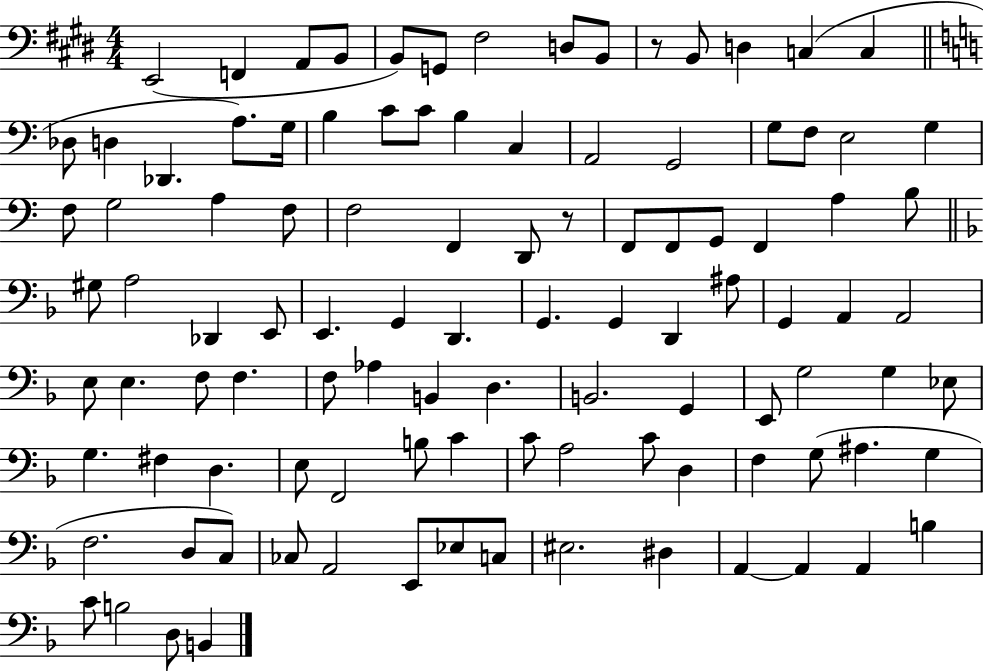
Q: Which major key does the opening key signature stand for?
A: E major